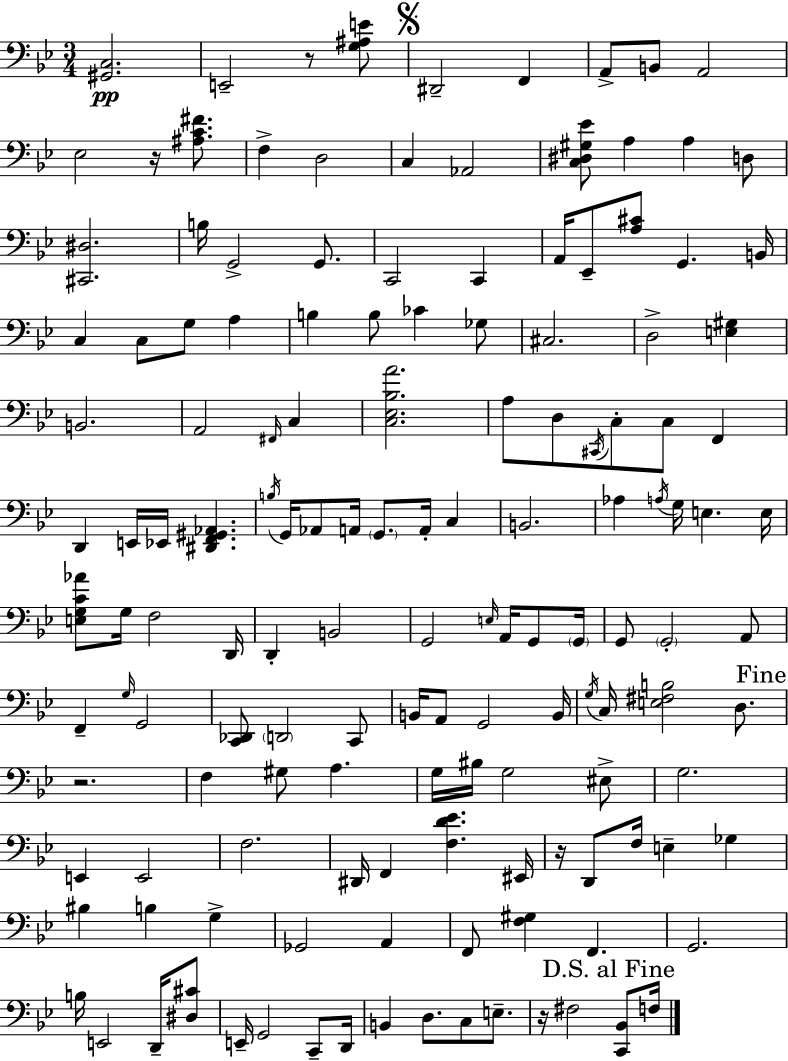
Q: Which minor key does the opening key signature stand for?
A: G minor